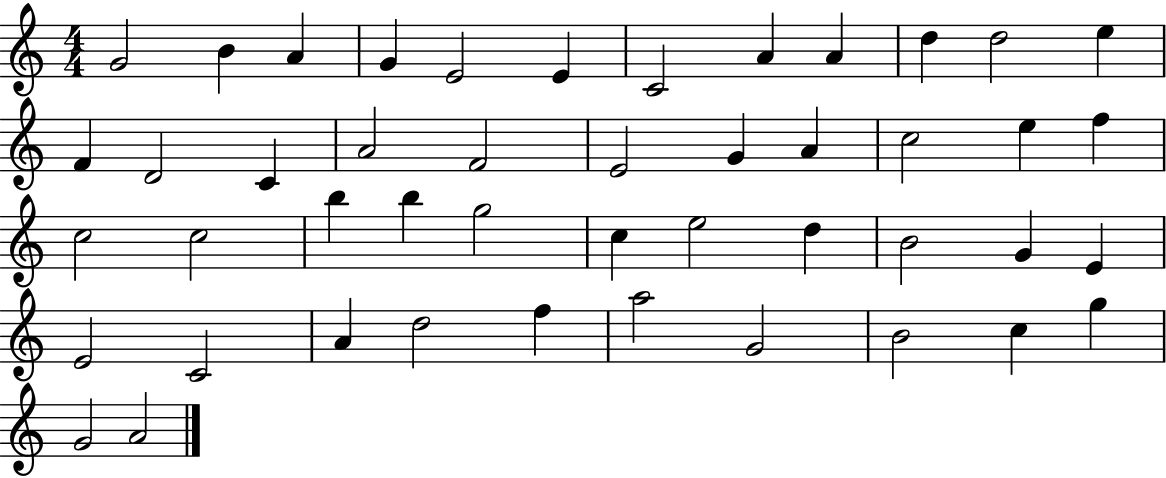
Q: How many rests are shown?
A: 0